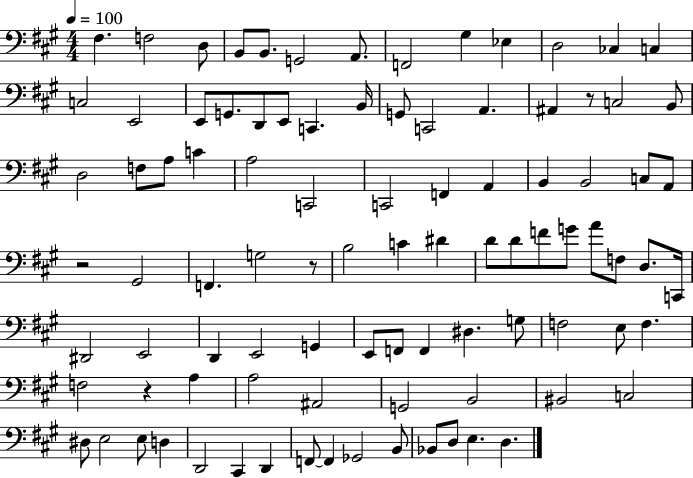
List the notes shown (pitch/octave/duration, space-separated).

F#3/q. F3/h D3/e B2/e B2/e. G2/h A2/e. F2/h G#3/q Eb3/q D3/h Cb3/q C3/q C3/h E2/h E2/e G2/e. D2/e E2/e C2/q. B2/s G2/e C2/h A2/q. A#2/q R/e C3/h B2/e D3/h F3/e A3/e C4/q A3/h C2/h C2/h F2/q A2/q B2/q B2/h C3/e A2/e R/h G#2/h F2/q. G3/h R/e B3/h C4/q D#4/q D4/e D4/e F4/e G4/e A4/e F3/e D3/e. C2/s D#2/h E2/h D2/q E2/h G2/q E2/e F2/e F2/q D#3/q. G3/e F3/h E3/e F3/q. F3/h R/q A3/q A3/h A#2/h G2/h B2/h B#2/h C3/h D#3/e E3/h E3/e D3/q D2/h C#2/q D2/q F2/e F2/q Gb2/h B2/e Bb2/e D3/e E3/q. D3/q.